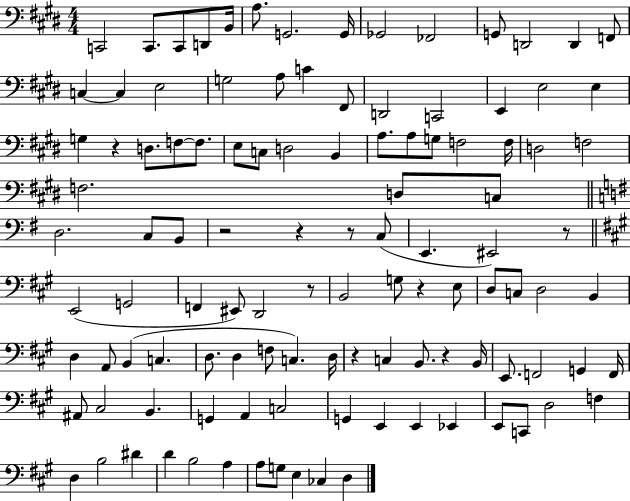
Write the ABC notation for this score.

X:1
T:
M:4/4
L:1/8
K:E clef=bass
=C,,4 =C,,3/2 =C,, =D,, B,,/2 | A,3/2 =G,,6 =G,,/2 | _G,,4 _F,,4 | =G,, =D,,4 =D,,2 =F,, |
=C,2- =C,2 E,4 | =G,4 A, =C2 F,, | =D,,4 =C,,4 | E,,2 E,4 E,2 |
=G,2 z2 =D,3/2 =F,- =F,3/2 | E, =C, =D,4 B,,2 | A,3/2 A, =G, =F,4 =F,/2 | =D,4 =F,4 |
=F,6 =D, =C, ||
K:Em clef=bass
D,6 C, B,, | z4 z2 z (C, | E,,3 ^E,,4) z ||
K:A clef=bass
(E,,4 =G,,4 | =F,,2 ^E,,) D,,4 z | B,,4 =G, z2 E, | D, =C, D,4 B,,2 |
D,2 A,, (B,,2 =C,3 | D,3/2 D,2 =F, =C,3) D,/2 | z2 =C,2 B,,3/2 z2 B,,/2 | E,,3/2 =F,,4 =G,,2 =F,,/2 |
^A,, C,4 B,,3 | =G,,2 A,,2 =C,4 | =G,,2 E,,2 E,,2 _E,,2 | E,, =C,, D,4 =F,2 |
D,2 B,4 ^D2 | D2 B,4 A,2 | A, =G, E,2 _C,2 D,2 |]